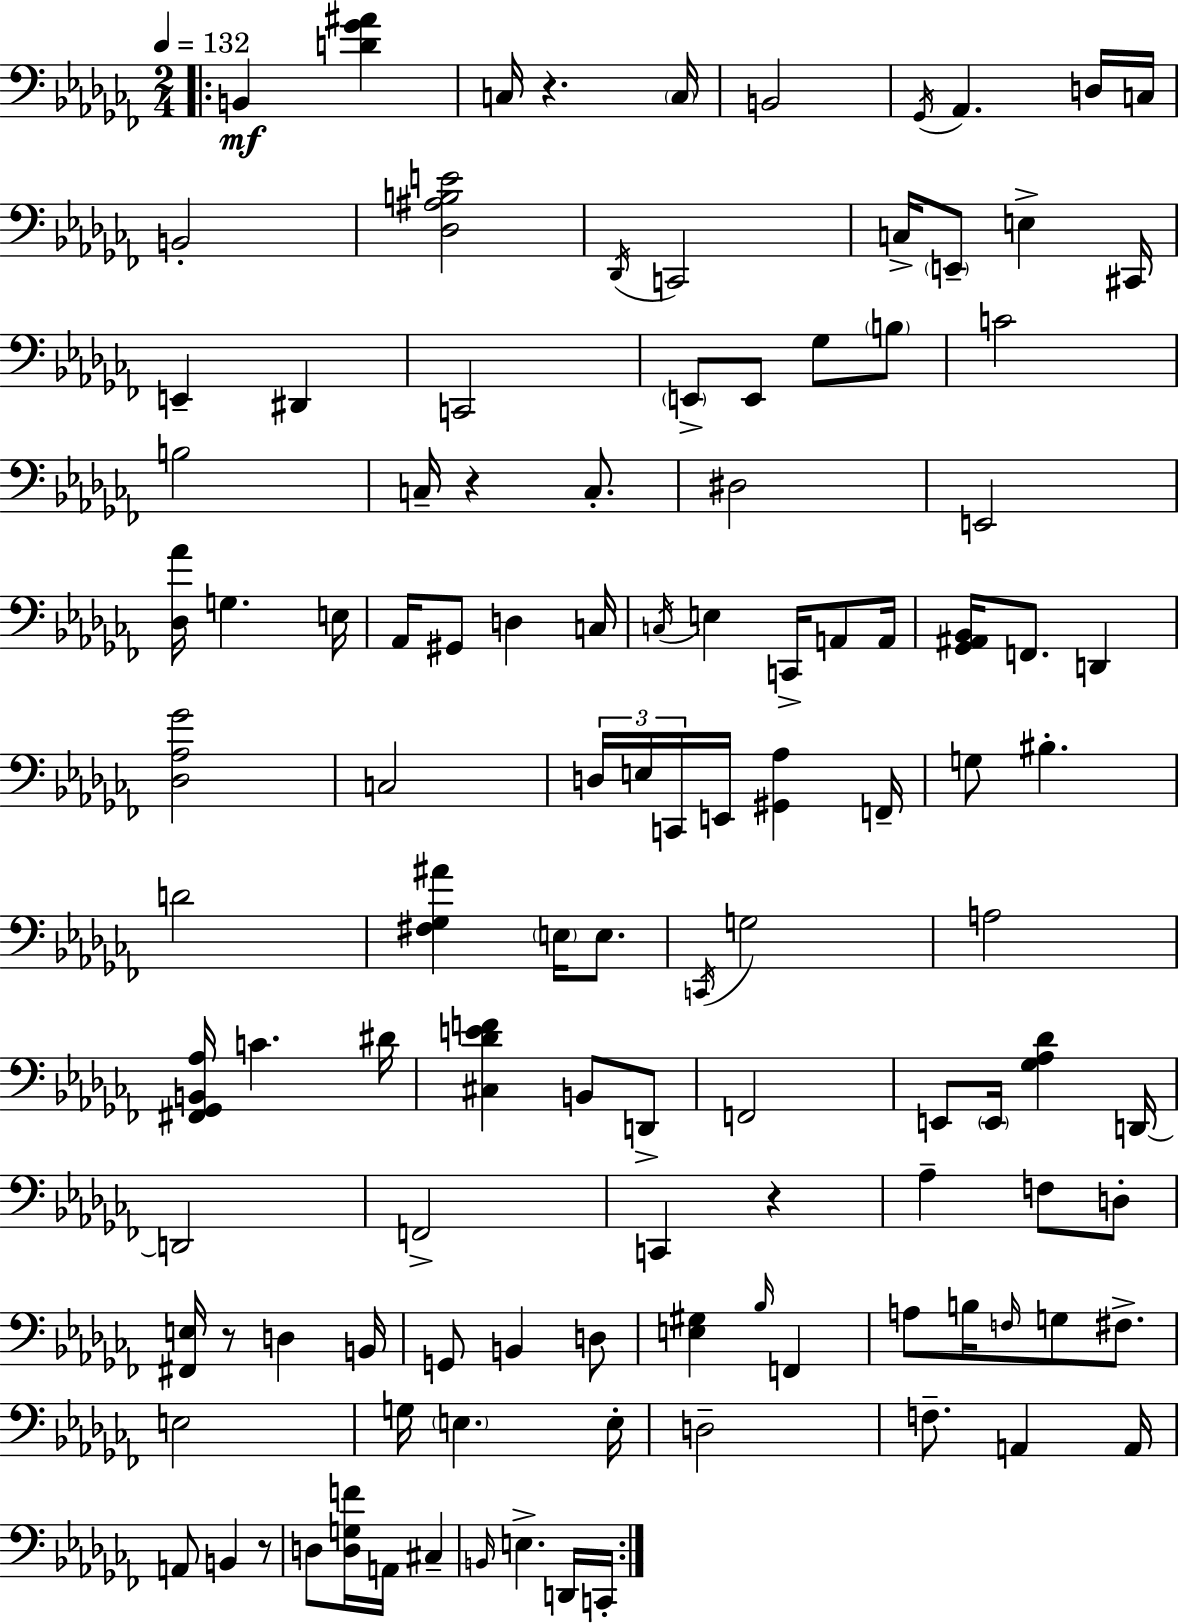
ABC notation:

X:1
T:
M:2/4
L:1/8
Q:1/4=132
K:Abm clef=bass
|: !mf!=B,,2 [=DG^A]2 | =C,/2 z3 =C,/2 | =B,,4 | {/G,,/2} A,,3 =D,/2 =C,/2 |
.=B,,4 | [D,^A,=B,=E]4 | {/D,,/2} =C,,4 | !accent!=C,/2 !tenuto!=E,, !accent!=E,2 ^C,,/2 |
!tenuto!=E,,2 ^D,,2 | =C,,4 | !accent!=E,, =E,, G, =B, | =C4 |
=B,4 | !tenuto!=C,/2 z2 .=C,3/2 | ^D,4 | =E,,4 |
[D,A]/2 =G,3 =E,/2 | A,,/2 ^G,, =D,2 =C,/2 | {/=C,/2} =E,2 !accent!=C,,/2 =A,, =A,,/2 | [G,,^A,,B,,]/2 =F,,3/2 =D,,2 |
[D,A,G]4 | =C,4 | (3=D,/2 =E,/2 =C,,/2 =E,,/2 [^G,,A,]2 !tenuto!=F,,/2 | =G, .^B,3 |
=D4 | [^F,G,^A]2 =E,/2 =E,3/2 | {/=C,,/2} =G,4 | =A,4 |
[^F,,G,,=B,,A,]/2 =C3 ^D/2 | [^C,D=E=F]2 =B,, !accent!=D,, | =F,,4 | =E,, =E,,/2 [G,A,D]2 =D,,/2- |
=D,,4 | !accent!=F,,4 | =C,,2 z2 | !tenuto!A,2 =F, .=D, |
[^F,,=E,]/2 z =D,2 =B,,/2 | =G,, =B,,2 =D, | [=E,^G,]2 {B,/2} =F,,2 | =A, =B,/2 {=F,/2} =G, !accent!^F,3/2 |
=E,4 | =G,/2 =E,3 .=E,/2 | !tenuto!=D,4 | !tenuto!=F,3/2 =A,,2 =A,,/2 |
=A,, =B,,2 z | =D, [=D,=G,=F]/2 =A,,/2 !tenuto!^C,2 | {=B,,/2} !accent!=E,3 =D,,/2 .=C,,/2 :|